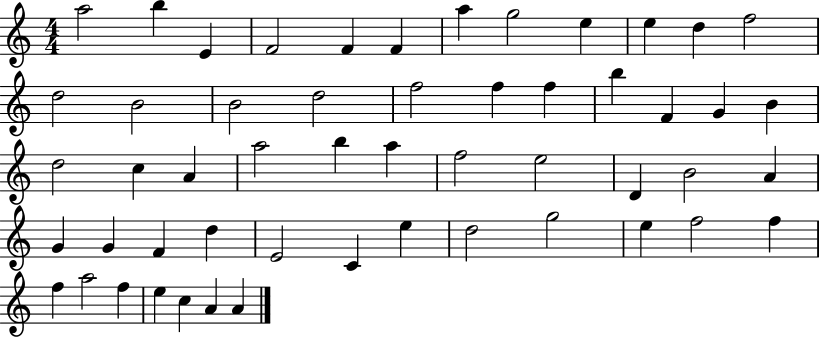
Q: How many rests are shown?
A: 0